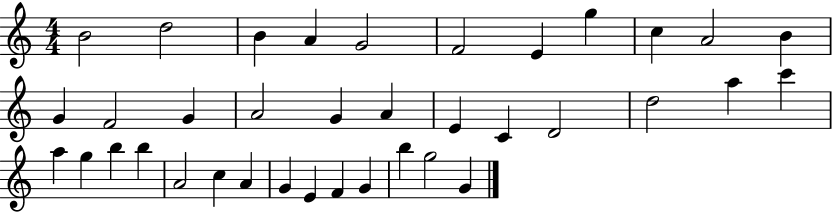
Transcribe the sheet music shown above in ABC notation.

X:1
T:
M:4/4
L:1/8
K:C
B4 d4 | B2 A2 G4 | F4 E2 g2 | c2 A4 B2 |
G2 F4 G2 | A4 G2 A2 | E2 C2 D4 | d4 a2 c'2 |
a2 g2 b2 b2 | A4 c2 A2 | G2 E2 F2 G2 | b2 g4 G2 |]